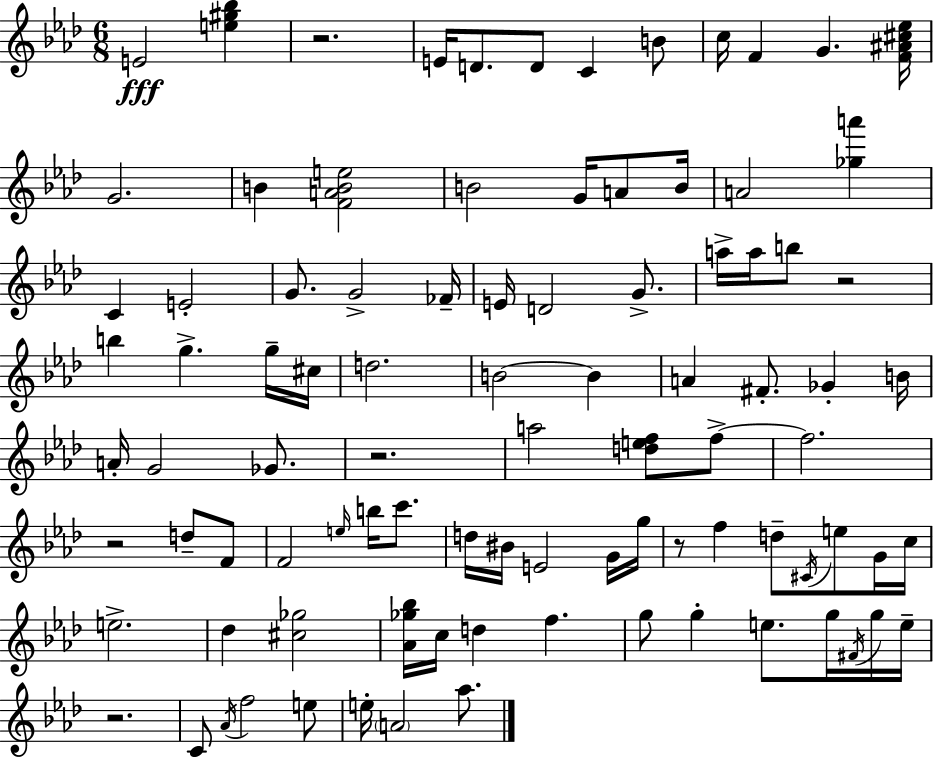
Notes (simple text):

E4/h [E5,G#5,Bb5]/q R/h. E4/s D4/e. D4/e C4/q B4/e C5/s F4/q G4/q. [F4,A#4,C#5,Eb5]/s G4/h. B4/q [F4,A4,B4,E5]/h B4/h G4/s A4/e B4/s A4/h [Gb5,A6]/q C4/q E4/h G4/e. G4/h Fb4/s E4/s D4/h G4/e. A5/s A5/s B5/e R/h B5/q G5/q. G5/s C#5/s D5/h. B4/h B4/q A4/q F#4/e. Gb4/q B4/s A4/s G4/h Gb4/e. R/h. A5/h [D5,E5,F5]/e F5/e F5/h. R/h D5/e F4/e F4/h {E5/s} B5/s C6/e. D5/s B#4/s E4/h G4/s G5/s R/e F5/q D5/e {C#4/s} E5/e G4/s C5/s E5/h. Db5/q [C#5,Gb5]/h [Ab4,Gb5,Bb5]/s C5/s D5/q F5/q. G5/e G5/q E5/e. G5/s {F#4/s} G5/s E5/s R/h. C4/e {Ab4/s} F5/h E5/e E5/s A4/h Ab5/e.